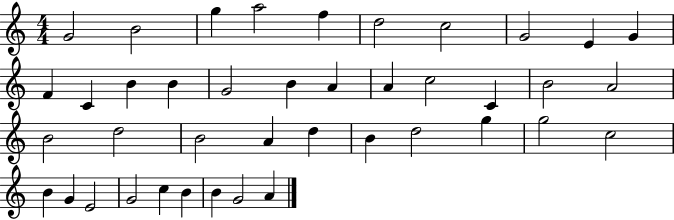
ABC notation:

X:1
T:
M:4/4
L:1/8
K:C
G4 B4 | g2 a4 f2 | d4 c4 | G4 E2 G2 |
F2 C2 B2 B2 | G4 B2 A2 | A2 c4 C2 | B4 A4 |
B4 d4 | B4 A2 d2 | B2 d4 g2 | g4 c4 |
B2 G2 E4 | G4 c2 B2 | B2 G4 A2 |]